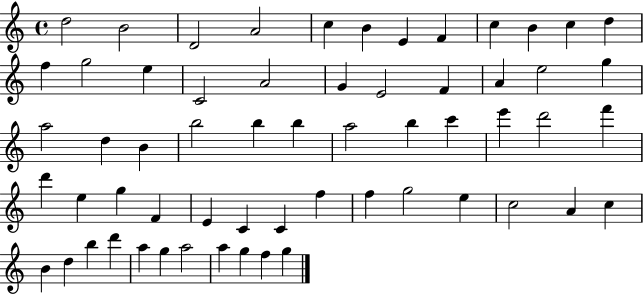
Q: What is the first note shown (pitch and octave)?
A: D5